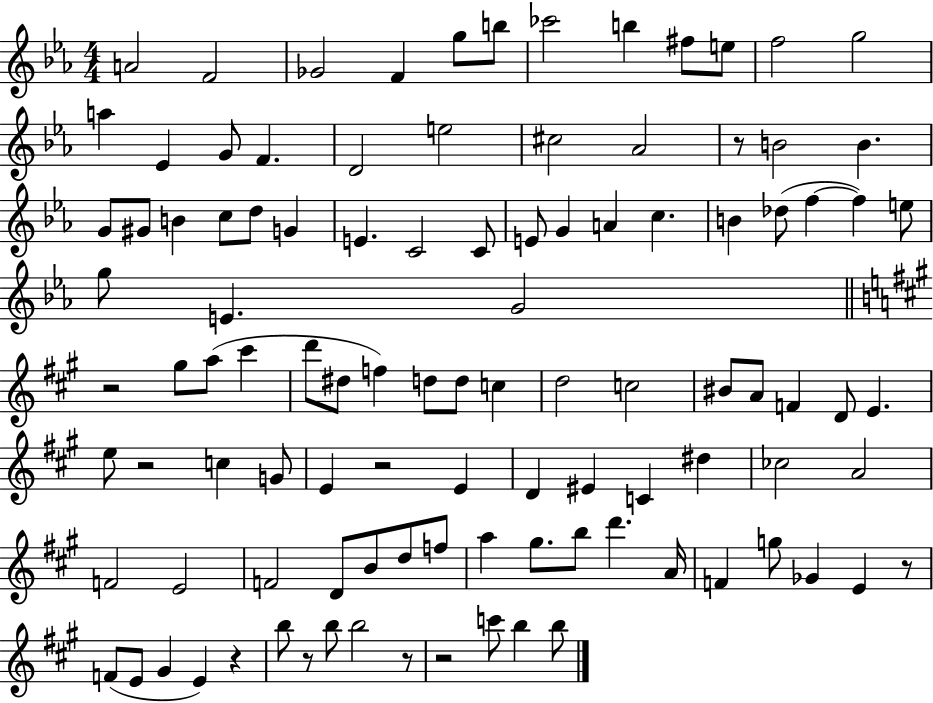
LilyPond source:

{
  \clef treble
  \numericTimeSignature
  \time 4/4
  \key ees \major
  a'2 f'2 | ges'2 f'4 g''8 b''8 | ces'''2 b''4 fis''8 e''8 | f''2 g''2 | \break a''4 ees'4 g'8 f'4. | d'2 e''2 | cis''2 aes'2 | r8 b'2 b'4. | \break g'8 gis'8 b'4 c''8 d''8 g'4 | e'4. c'2 c'8 | e'8 g'4 a'4 c''4. | b'4 des''8( f''4~ f''4) e''8 | \break g''8 e'4. g'2 | \bar "||" \break \key a \major r2 gis''8 a''8( cis'''4 | d'''8 dis''8 f''4) d''8 d''8 c''4 | d''2 c''2 | bis'8 a'8 f'4 d'8 e'4. | \break e''8 r2 c''4 g'8 | e'4 r2 e'4 | d'4 eis'4 c'4 dis''4 | ces''2 a'2 | \break f'2 e'2 | f'2 d'8 b'8 d''8 f''8 | a''4 gis''8. b''8 d'''4. a'16 | f'4 g''8 ges'4 e'4 r8 | \break f'8( e'8 gis'4 e'4) r4 | b''8 r8 b''8 b''2 r8 | r2 c'''8 b''4 b''8 | \bar "|."
}